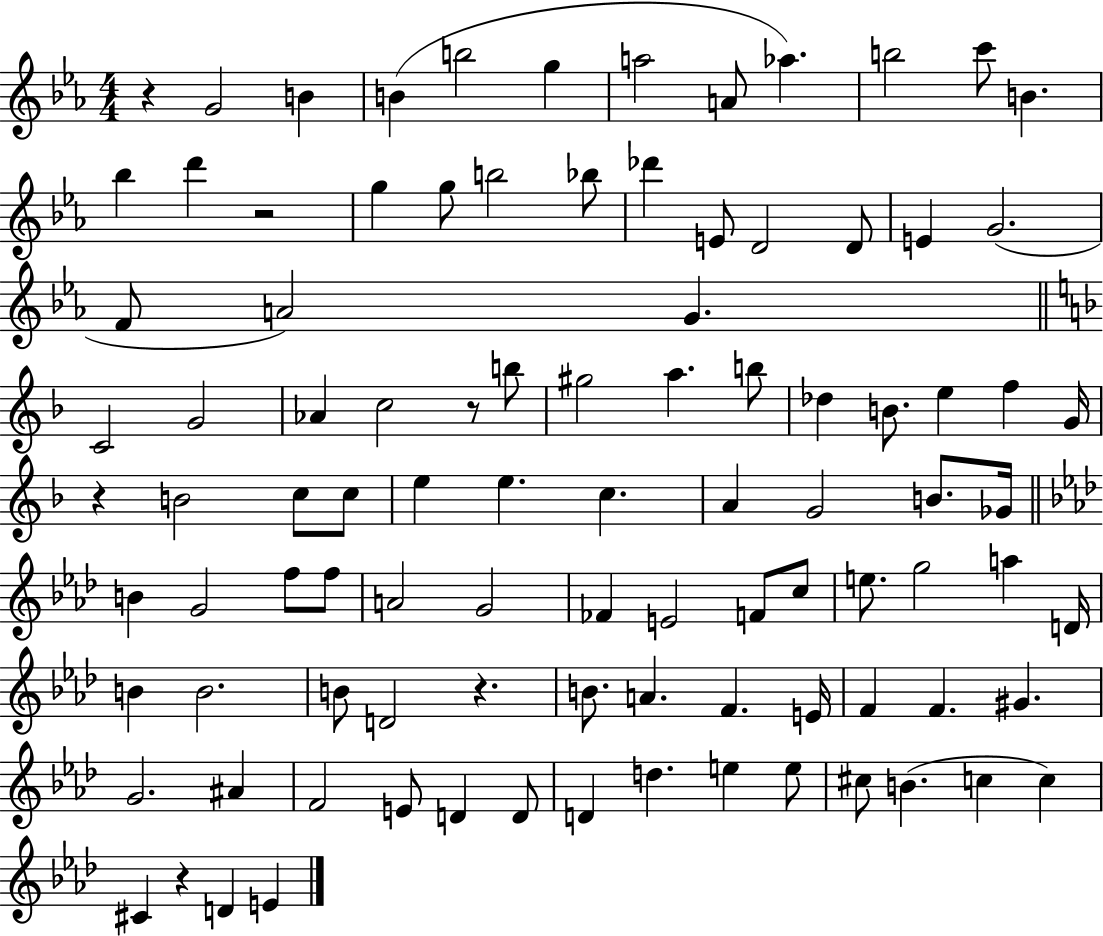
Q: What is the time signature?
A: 4/4